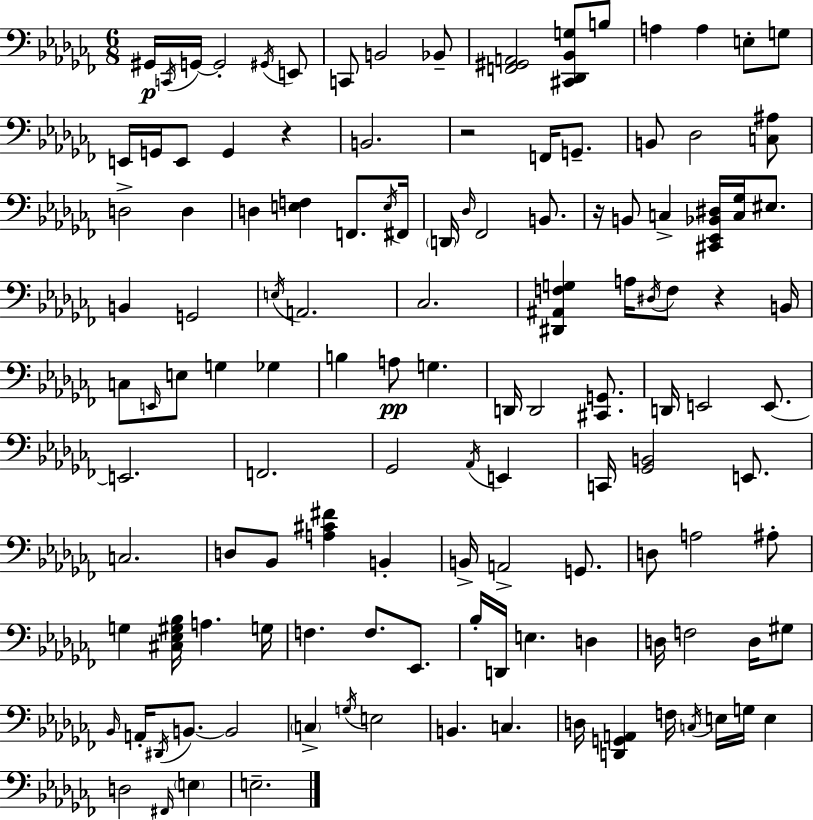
G#2/s {C2/s} G2/s G2/h {G#2/s} E2/e C2/e B2/h Bb2/e [F2,G#2,A2]/h [C#2,Db2,Bb2,G3]/e B3/e A3/q A3/q E3/e G3/e E2/s G2/s E2/e G2/q R/q B2/h. R/h F2/s G2/e. B2/e Db3/h [C3,A#3]/e D3/h D3/q D3/q [E3,F3]/q F2/e. {E3/s} F#2/s D2/s {Db3/s} Fb2/h B2/e. R/s B2/e C3/q [C#2,Eb2,Bb2,D#3]/s [C3,Gb3]/s E#3/e. B2/q G2/h {E3/s} A2/h. Cb3/h. [D#2,A#2,F3,G3]/q A3/s {D#3/s} F3/e R/q B2/s C3/e {E2/s} E3/e G3/q Gb3/q B3/q A3/e G3/q. D2/s D2/h [C#2,G2]/e. D2/s E2/h E2/e. E2/h. F2/h. Gb2/h {Ab2/s} E2/q C2/s [Gb2,B2]/h E2/e. C3/h. D3/e Bb2/e [A3,C#4,F#4]/q B2/q B2/s A2/h G2/e. D3/e A3/h A#3/e G3/q [C#3,Eb3,G#3,Bb3]/s A3/q. G3/s F3/q. F3/e. Eb2/e. Bb3/s D2/s E3/q. D3/q D3/s F3/h D3/s G#3/e {Bb2/s} A2/s {D#2/s} B2/e. B2/h C3/q {G3/s} E3/h B2/q. C3/q. D3/s [D2,G2,A2]/q F3/s {C3/s} E3/s G3/s E3/q D3/h {F#2/s} E3/q E3/h.